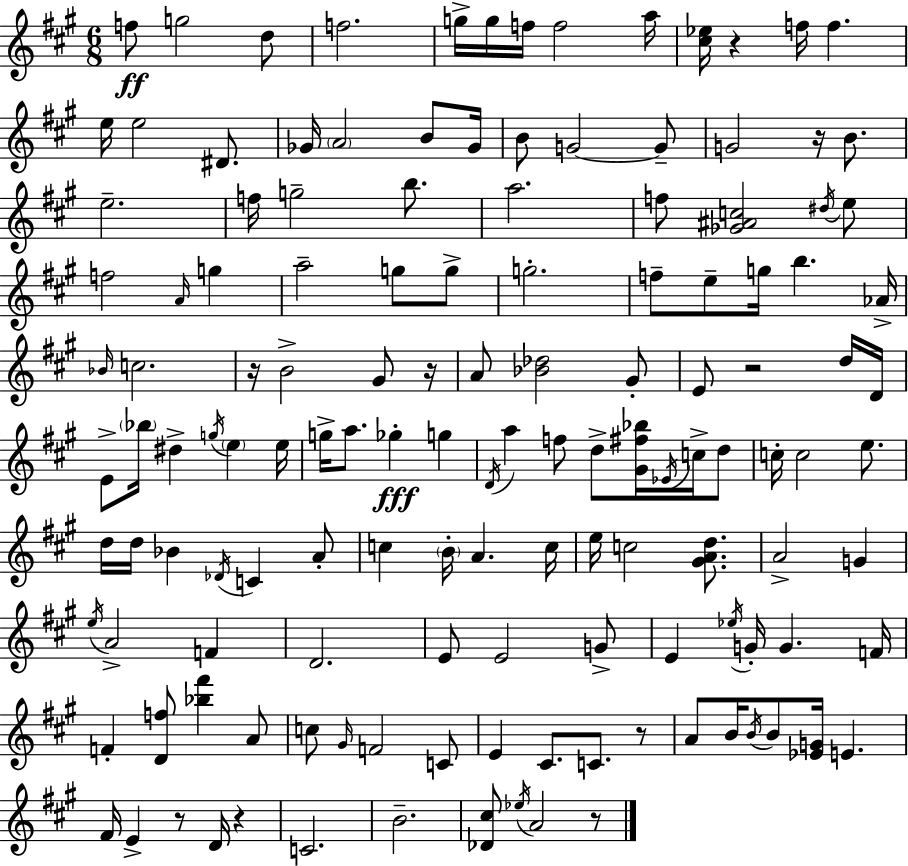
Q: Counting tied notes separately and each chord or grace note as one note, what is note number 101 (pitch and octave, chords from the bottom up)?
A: G4